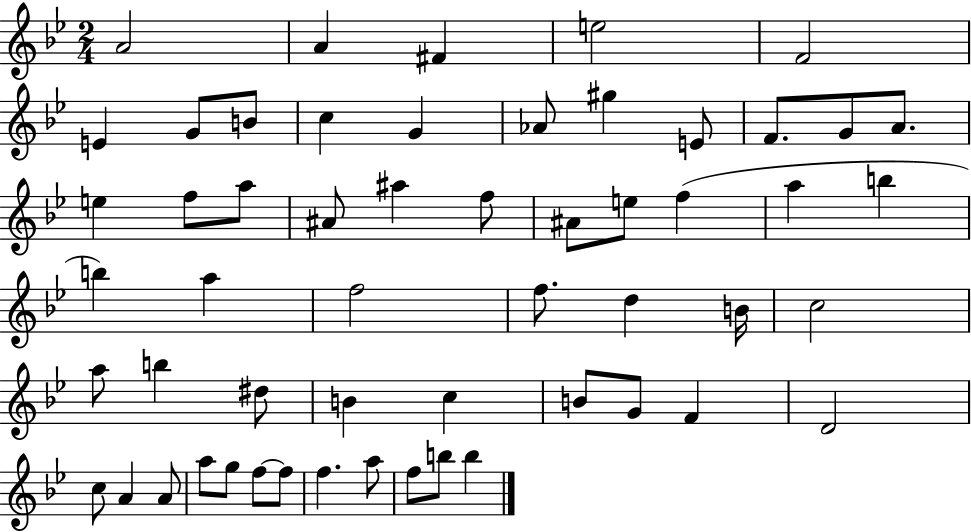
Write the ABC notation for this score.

X:1
T:
M:2/4
L:1/8
K:Bb
A4 | A2 ^F2 | =e4 | F4 |
=E2 G =B | c2 G2 | _A ^g2 =E | F3/2 G A3/2 |
=e2 f a | ^A ^a2 f | ^A =e (f2 | a2 =b2 |
=b2) a2 | f4 | f3/2 d2 =B/2 | c4 |
a =b2 ^d | =B2 c2 | =B G F2 | D4 |
c A2 A | a g f- f | f3 a | f =b =b2 |]